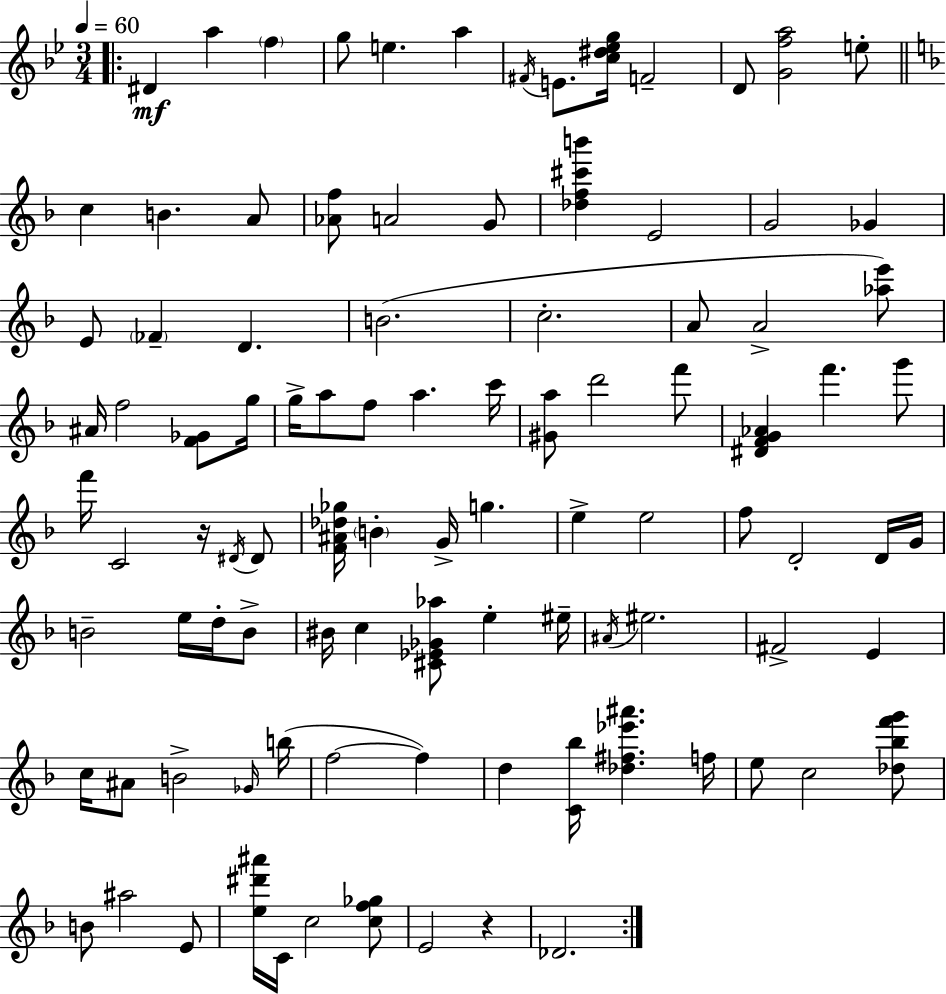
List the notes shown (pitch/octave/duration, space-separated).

D#4/q A5/q F5/q G5/e E5/q. A5/q {F#4/s} E4/e. [C5,D#5,Eb5,G5]/s F4/h D4/e [G4,F5,A5]/h E5/e C5/q B4/q. A4/e [Ab4,F5]/e A4/h G4/e [Db5,F5,C#6,B6]/q E4/h G4/h Gb4/q E4/e Fb4/q D4/q. B4/h. C5/h. A4/e A4/h [Ab5,E6]/e A#4/s F5/h [F4,Gb4]/e G5/s G5/s A5/e F5/e A5/q. C6/s [G#4,A5]/e D6/h F6/e [D#4,F4,G4,Ab4]/q F6/q. G6/e F6/s C4/h R/s {D#4/s} D#4/e [F4,A#4,Db5,Gb5]/s B4/q G4/s G5/q. E5/q E5/h F5/e D4/h D4/s G4/s B4/h E5/s D5/s B4/e B#4/s C5/q [C#4,Eb4,Gb4,Ab5]/e E5/q E#5/s {A#4/s} E#5/h. F#4/h E4/q C5/s A#4/e B4/h {Gb4/s} B5/s F5/h F5/q D5/q [C4,Bb5]/s [Db5,F#5,Eb6,A#6]/q. F5/s E5/e C5/h [Db5,Bb5,F6,G6]/e B4/e A#5/h E4/e [E5,D#6,A#6]/s C4/s C5/h [C5,F5,Gb5]/e E4/h R/q Db4/h.